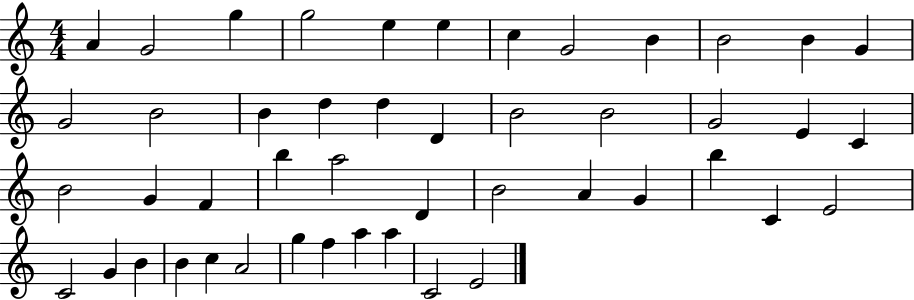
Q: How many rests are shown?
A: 0